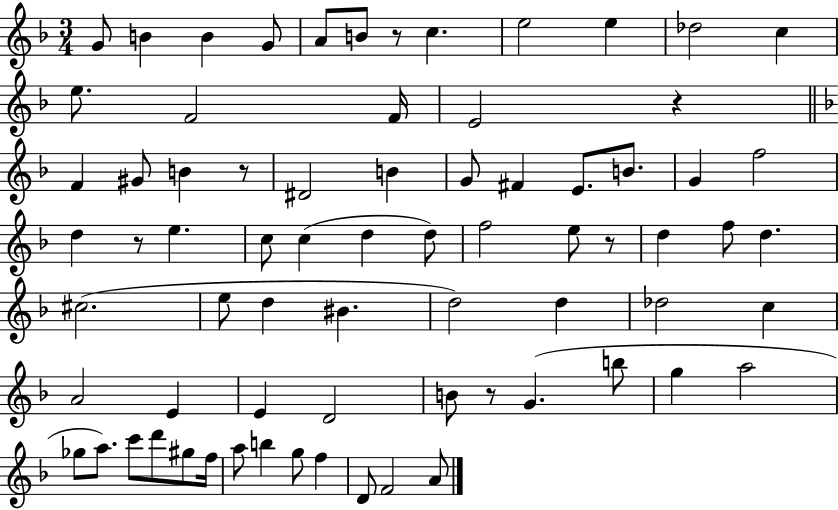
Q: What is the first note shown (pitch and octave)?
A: G4